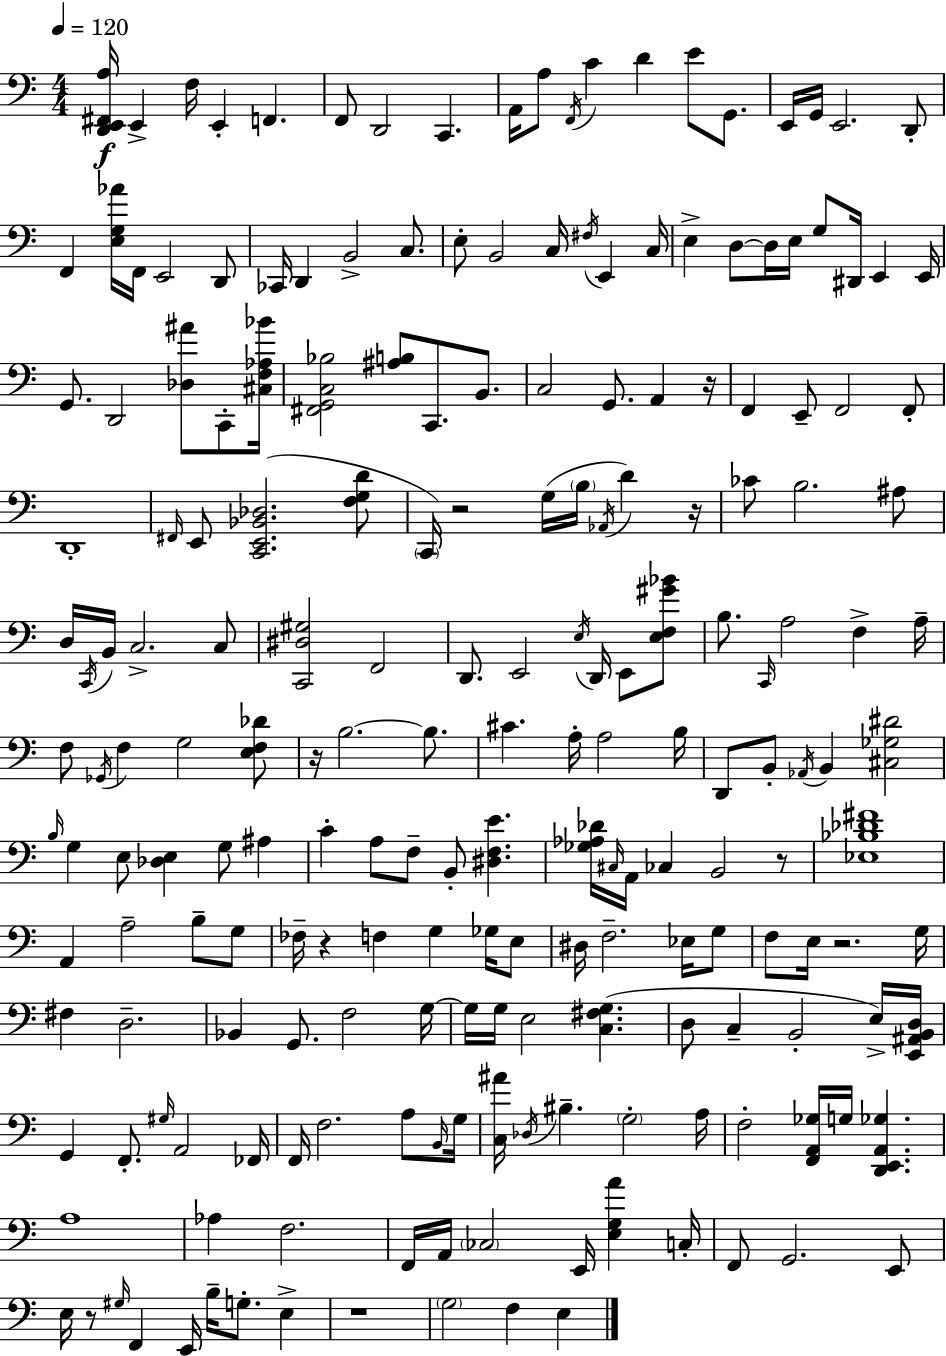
{
  \clef bass
  \numericTimeSignature
  \time 4/4
  \key c \major
  \tempo 4 = 120
  <d, e, fis, a>16\f e,4-> f16 e,4-. f,4. | f,8 d,2 c,4. | a,16 a8 \acciaccatura { f,16 } c'4 d'4 e'8 g,8. | e,16 g,16 e,2. d,8-. | \break f,4 <e g aes'>16 f,16 e,2 d,8 | ces,16 d,4 b,2-> c8. | e8-. b,2 c16 \acciaccatura { fis16 } e,4 c16 | e4-> d8~ d16 e16 g8 dis,16 e,4 e,16 | \break g,8. d,2 <des ais'>8 c,8-. <cis f aes bes'>16 | <fis, g, c bes>2 <ais b>8 c,8. b,8. | c2 g,8. a,4 r16 | f,4 e,8-- f,2 f,8-. | \break d,1-. | \grace { fis,16 } e,8 <c, e, bes, des>2.( <f g d'>8 | \parenthesize c,16) r2 g16( \parenthesize b16 \acciaccatura { aes,16 } d'4) r16 | ces'8 b2. ais8 | \break d16 \acciaccatura { c,16 } b,16 c2.-> c8 | <c, dis gis>2 f,2 | d,8. e,2 \acciaccatura { e16 } d,16 e,8 <e f gis' bes'>8 | b8. \grace { c,16 } a2 f4-> a16-- | \break f8 \acciaccatura { ges,16 } f4 g2 <e f des'>8 | r16 b2.~ b8. | cis'4. a16-. a2 b16 | d,8 b,8-. \acciaccatura { aes,16 } b,4 <cis ges dis'>2 | \break \grace { b16 } g4 e8 <des e>4 g8 ais4 | c'4-. a8 f8-- b,8-. <dis f e'>4. | <ges aes des'>16 \grace { cis16 } a,16 ces4 b,2 r8 | <ees bes des' fis'>1 | \break a,4 a2-- b8-- g8 | fes16-- r4 f4 g4 ges16 e8 | dis16 f2.-- ees16 g8 | f8 e16 r2. g16 | \break fis4 d2.-- | bes,4 g,8. f2 g16~ | g16 g16 e2 <c fis g>4.( | d8 c4-- b,2-. e16->) <e, ais, b, d>16 | \break g,4 f,8.-. \grace { gis16 } a,2 fes,16 | f,16 f2. a8 \grace { b,16 } g16 | <c ais'>16 \acciaccatura { des16 } bis4.-- \parenthesize g2-. a16 | f2-. <f, a, ges>16 g16 <d, e, a, ges>4. | \break a1 | aes4 f2. | f,16 a,16 \parenthesize ces2 e,16 <e g a'>4 c16-. | f,8 g,2. e,8 | \break e16 r8 \grace { gis16 } f,4 e,16 b16-- g8.-. e4-> | r1 | \parenthesize g2 f4 e4 | \bar "|."
}